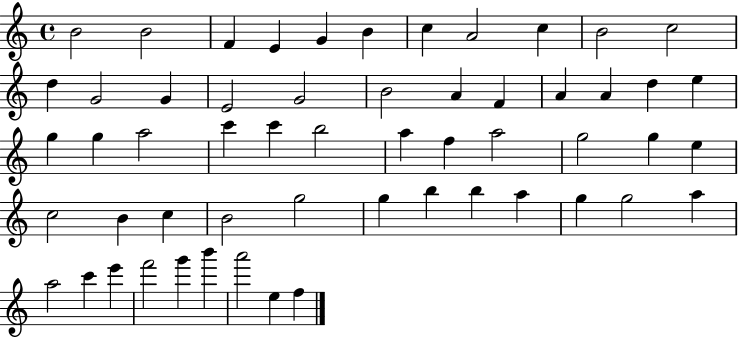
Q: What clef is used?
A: treble